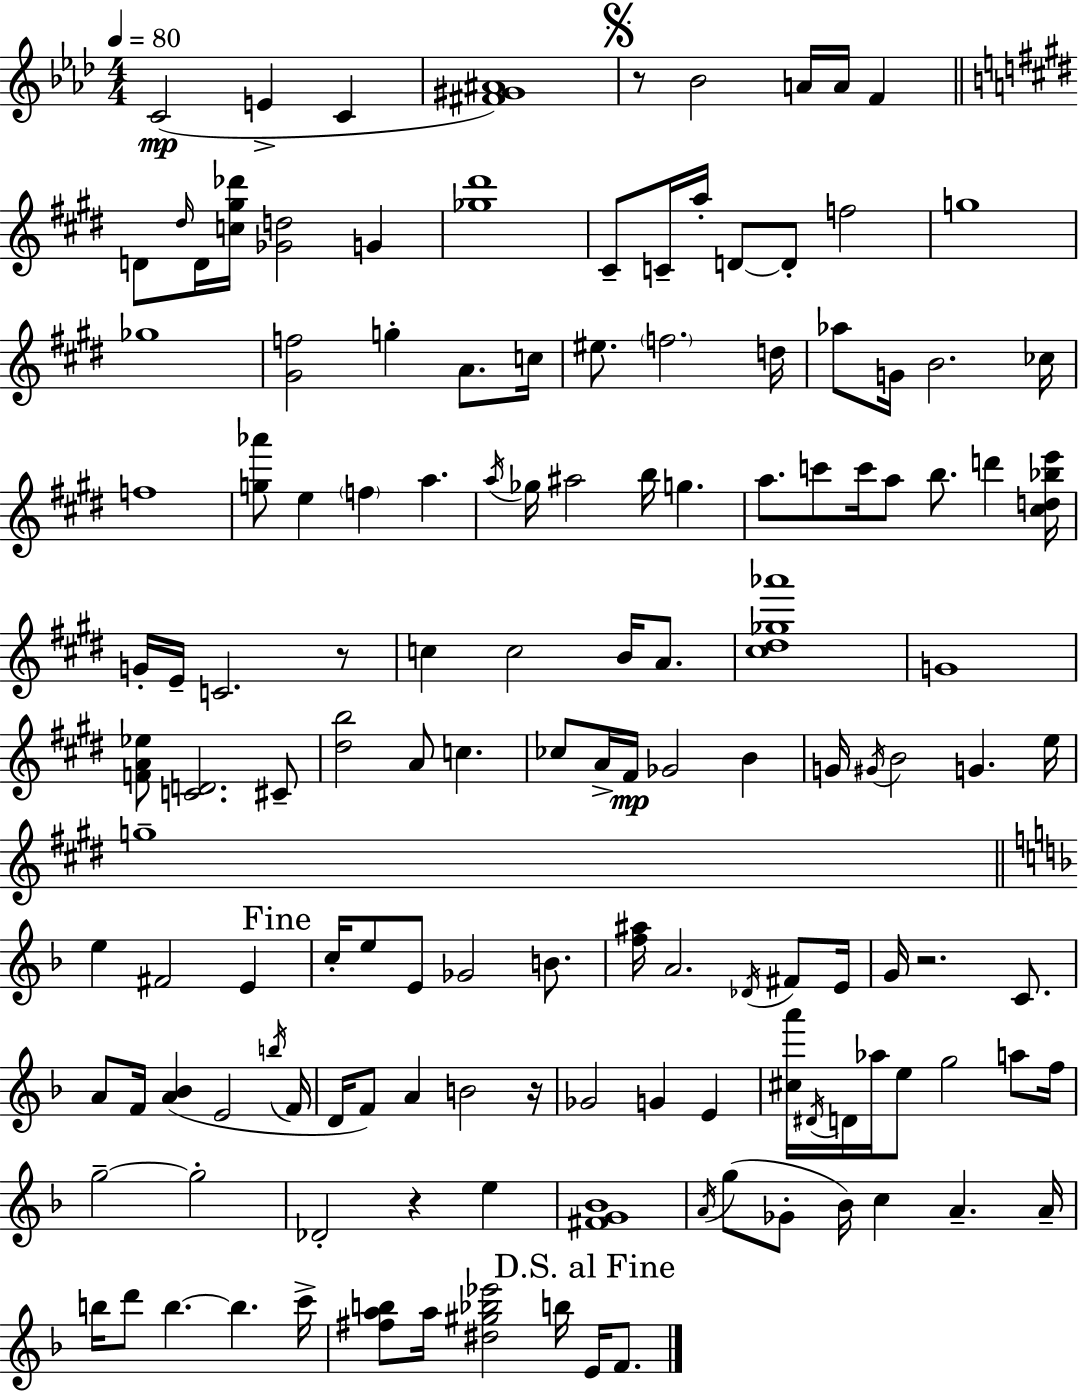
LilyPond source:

{
  \clef treble
  \numericTimeSignature
  \time 4/4
  \key aes \major
  \tempo 4 = 80
  c'2(\mp e'4-> c'4 | <fis' gis' ais'>1) | \mark \markup { \musicglyph "scripts.segno" } r8 bes'2 a'16 a'16 f'4 | \bar "||" \break \key e \major d'8 \grace { dis''16 } d'16 <c'' gis'' des'''>16 <ges' d''>2 g'4 | <ges'' dis'''>1 | cis'8-- c'16-- a''16-. d'8~ d'8-. f''2 | g''1 | \break ges''1 | <gis' f''>2 g''4-. a'8. c''16 | eis''8. \parenthesize f''2. d''16 | aes''8 g'16 b'2. ces''16 | \break f''1 | <g'' aes'''>8 e''4 \parenthesize f''4 a''4. | \acciaccatura { a''16 } ges''16 ais''2 b''16 g''4. | a''8. c'''8 c'''16 a''8 b''8. d'''4 <cis'' d'' bes'' e'''>16 | \break g'16-. e'16-- c'2. r8 | c''4 c''2 b'16 a'8. | <cis'' dis'' ges'' aes'''>1 | g'1 | \break <f' a' ees''>8 <c' d'>2. cis'8-- | <dis'' b''>2 a'8 c''4. | ces''8 a'16-> fis'16\mp ges'2 b'4 | g'16 \acciaccatura { gis'16 } b'2 g'4. e''16 | \break g''1-- | \bar "||" \break \key f \major e''4 fis'2 e'4 | \once \override Score.RehearsalMark.break-visibility = #begin-of-line-invisible \once \override Score.RehearsalMark.self-alignment-X = #RIGHT \mark "Fine" c''16-. e''8 e'8 ges'2 b'8. | <f'' ais''>16 a'2. \acciaccatura { des'16 } fis'8 e'16 | g'16 r2. c'8. | \break a'8 f'16 <a' bes'>4( e'2 \acciaccatura { b''16 } f'16 | d'16 f'8) a'4 b'2 r16 | ges'2 g'4 e'4 | <cis'' a'''>16 \acciaccatura { dis'16 } d'16 aes''16 e''8 g''2 a''8 f''16 | \break g''2--~ g''2-. | des'2-. r4 e''4 | <fis' g' bes'>1 | \acciaccatura { a'16 }( g''8 ges'8-. bes'16) c''4 a'4.-- a'16-- | \break b''16 d'''8 b''4.~ b''4. c'''16-> | <fis'' a'' b''>8 a''16 <dis'' gis'' bes'' ees'''>2 b''16 e'16 f'8. | \once \override Score.RehearsalMark.break-visibility = #begin-of-line-invisible \once \override Score.RehearsalMark.self-alignment-X = #RIGHT \mark "D.S. al Fine" \bar "|."
}